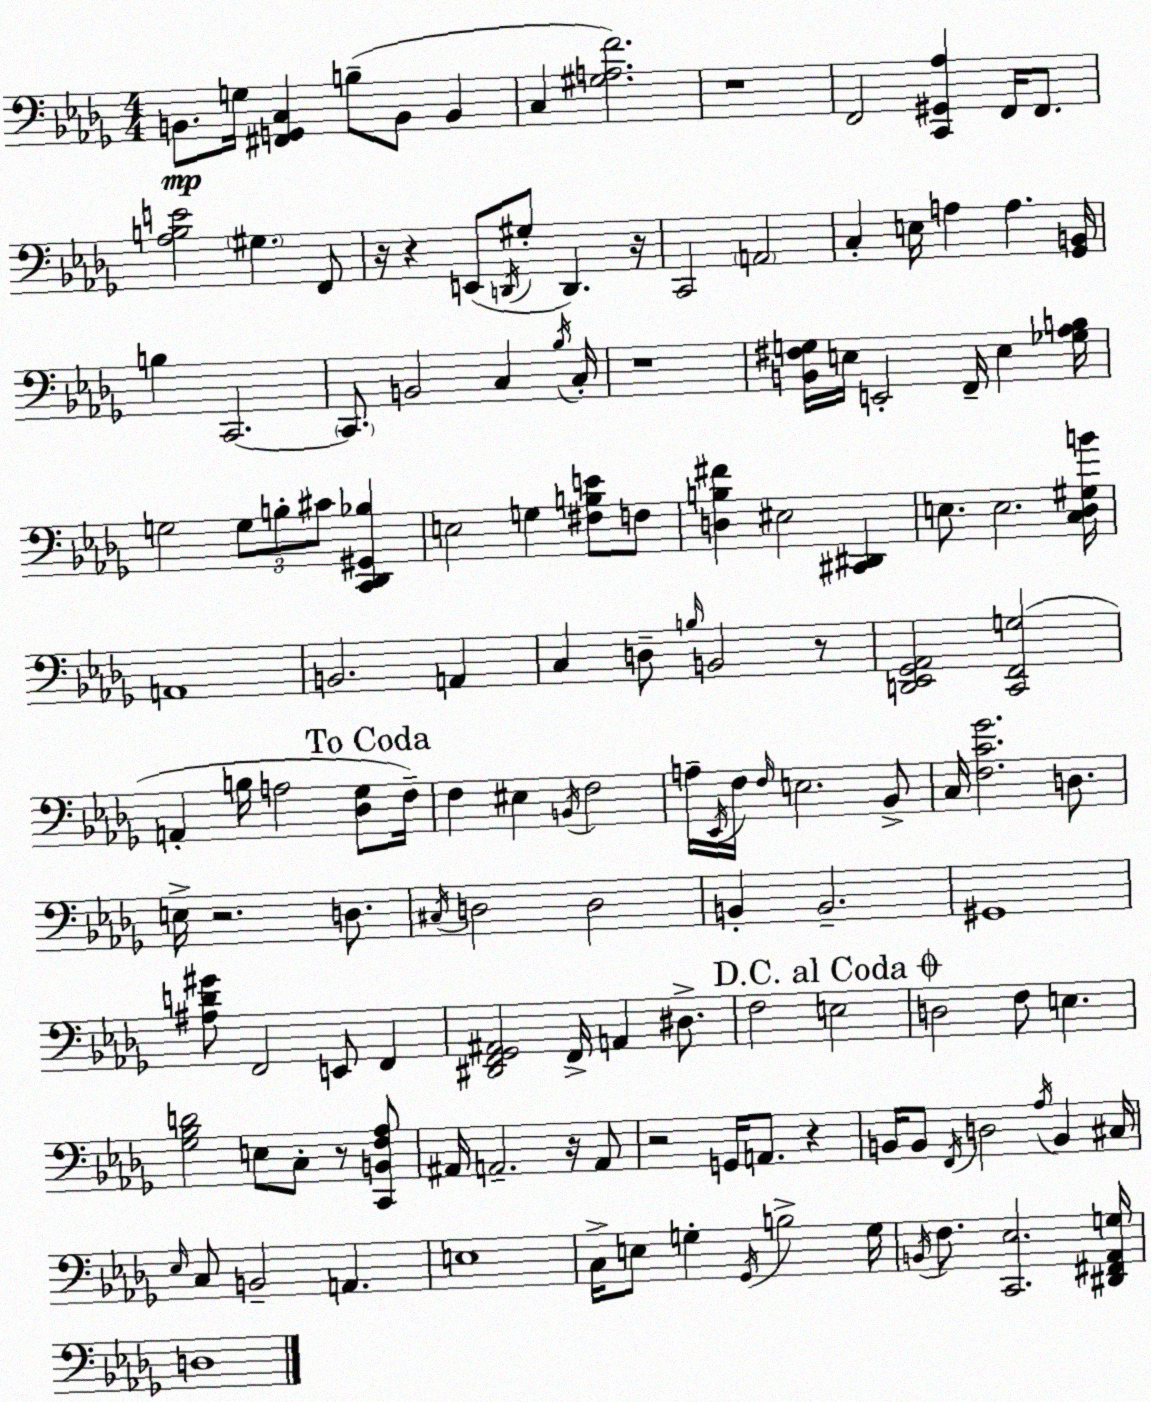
X:1
T:
M:4/4
L:1/8
K:Bbm clef=bass
!mp!=B,,3/2 =G,/2 [^F,,=G,,C,]2 (!tenuto!=B, =B,, =B,,2 | C,2 [^G,=A,F]6) | z8 | F,,4 [C,,^G,,A,]2 F,,/2 F,,3/2 |
[A,=B,=E]4 ^G,3 F,, | z/2 z2 (=E,, {/=D,,/2} .^G, =D,,3) z/2 | C,,4 =A,,4 | .C,2 =E,/2 =A,2 =A,3 [G,,=B,,]/2 |
=B,2 C,,6- | C,,3/2 =B,,4 C,2 {/_B,/2} .C,/2 | z8 | [=B,,^F,=G,]/2 =E,/2 .=E,,4 !tenuto!=F,,/2 =E,2 [_G,A,=B,]/2 |
=G,4 (3=G, .=B, ^C [=C,,D,,^G,,_B,]2 | =E,4 =G,2 [^F,=B,=E] =F, | [=D,=B,^F]2 ^E,4 [^C,,^D,,]2 | =E,3/2 =E,6 [C,D,^G,=B]/2 |
=A,,8 | =B,,6 =A,,2 | C,2 !tenuto!=D, {=B,/2} =B,,4 z | [=D,,E,,G,,A,,]4 ([C,,F,,=G,]4 |
.=A,,2 =B,/2 =A,4 [D,G,] !tenuto!F,/2) "^To Coda"| F,2 ^E,2 {/=B,,/2} F,4 | !tenuto!=A,/2 {/E,,/2} F,/2 {F,/2} =E,6 !accent!B,, | C,/2 [F,CG]6 =D,3/2 |
!accent!=E,/2 z6 =D,3/2 | {/^C,/2} =D,4 =D,4 | .=B,,2 !tenuto!=B,,6 | ^G,,8 |
[^A,=D^G] F,,4 =E,, F,,2 | [^D,,F,,G,,^A,,]4 !accent!F,,/2 =A,,2 !accent!^D,3/2 | F,4 =E,4 "^D.C. al Coda"| !coda!=D,4 F, =E,3 |
[G,B,=D]4 =E, .C, z [C,,=B,,F,A,] | ^A,,/2 !tenuto!=A,,6 z/2 =A,, | z4 =G,,/2 =A,,3/2 z2 | =B,,/2 =B,, {/F,,/2} =D,4 {/A,/2} =B,,2 ^C,/2 |
{E,/2} C, !tenuto!=B,,4 =A,,3 | =E,8 | !accent!C,/2 =E, .=G,2 {/_G,,/2} !accent!=B,4 =G,/2 | {/=B,,/2} F,3/2 [C,,E,]6 [^D,,^F,,A,,=G,]/2 |
=D,8 |]